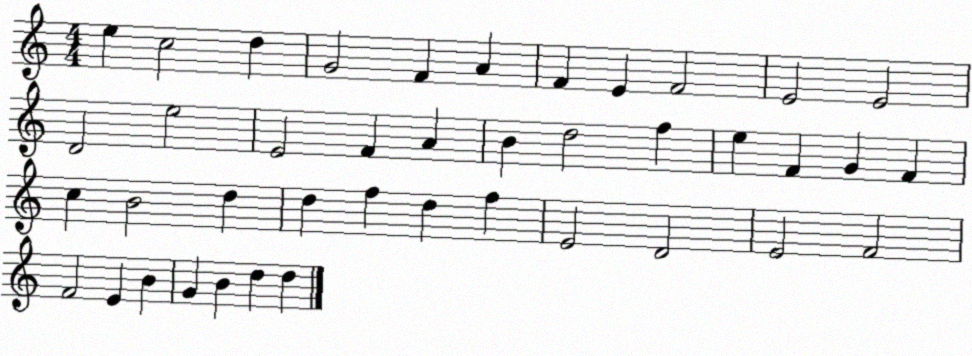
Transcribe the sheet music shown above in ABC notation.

X:1
T:
M:4/4
L:1/8
K:C
e2 c4 d2 | G4 F2 A2 | F2 E2 F4 | E4 E4 |
D4 e4 | E4 F2 A2 | B2 d4 f2 | e2 F2 G2 F2 |
c2 B4 d2 | d2 f2 d2 f2 | E4 D4 | E4 F4 |
F4 E2 B2 | G2 B2 d2 d2 |]